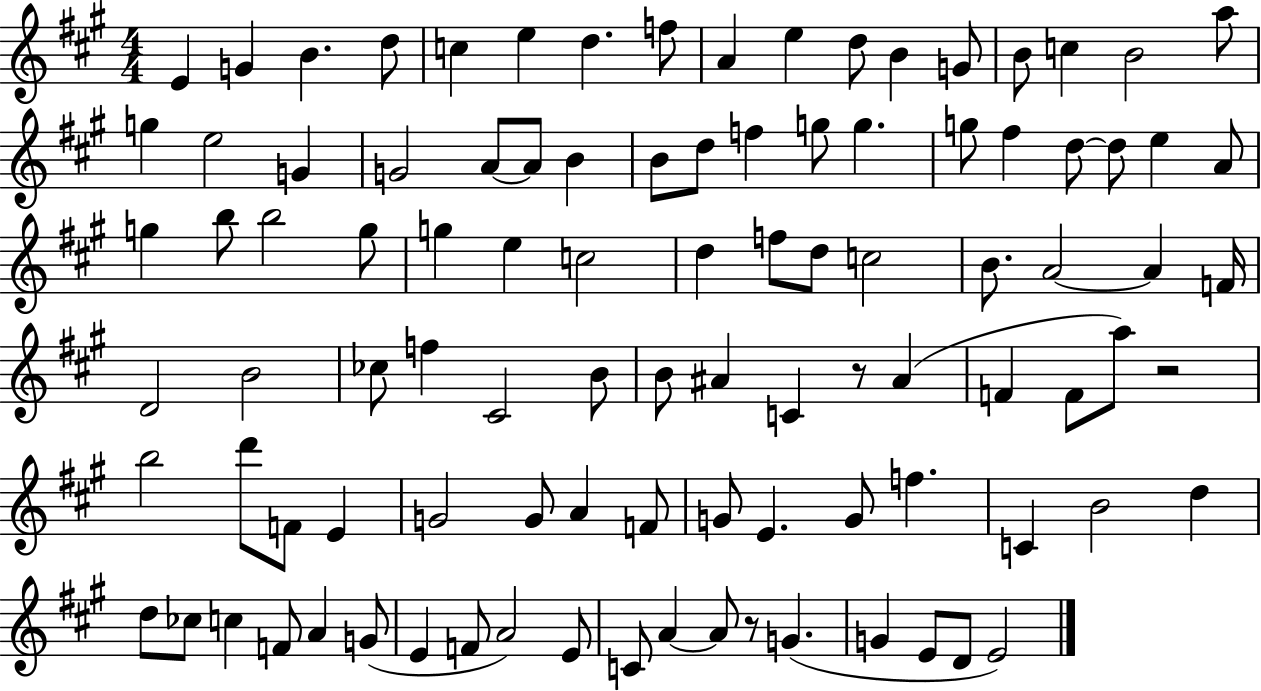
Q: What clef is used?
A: treble